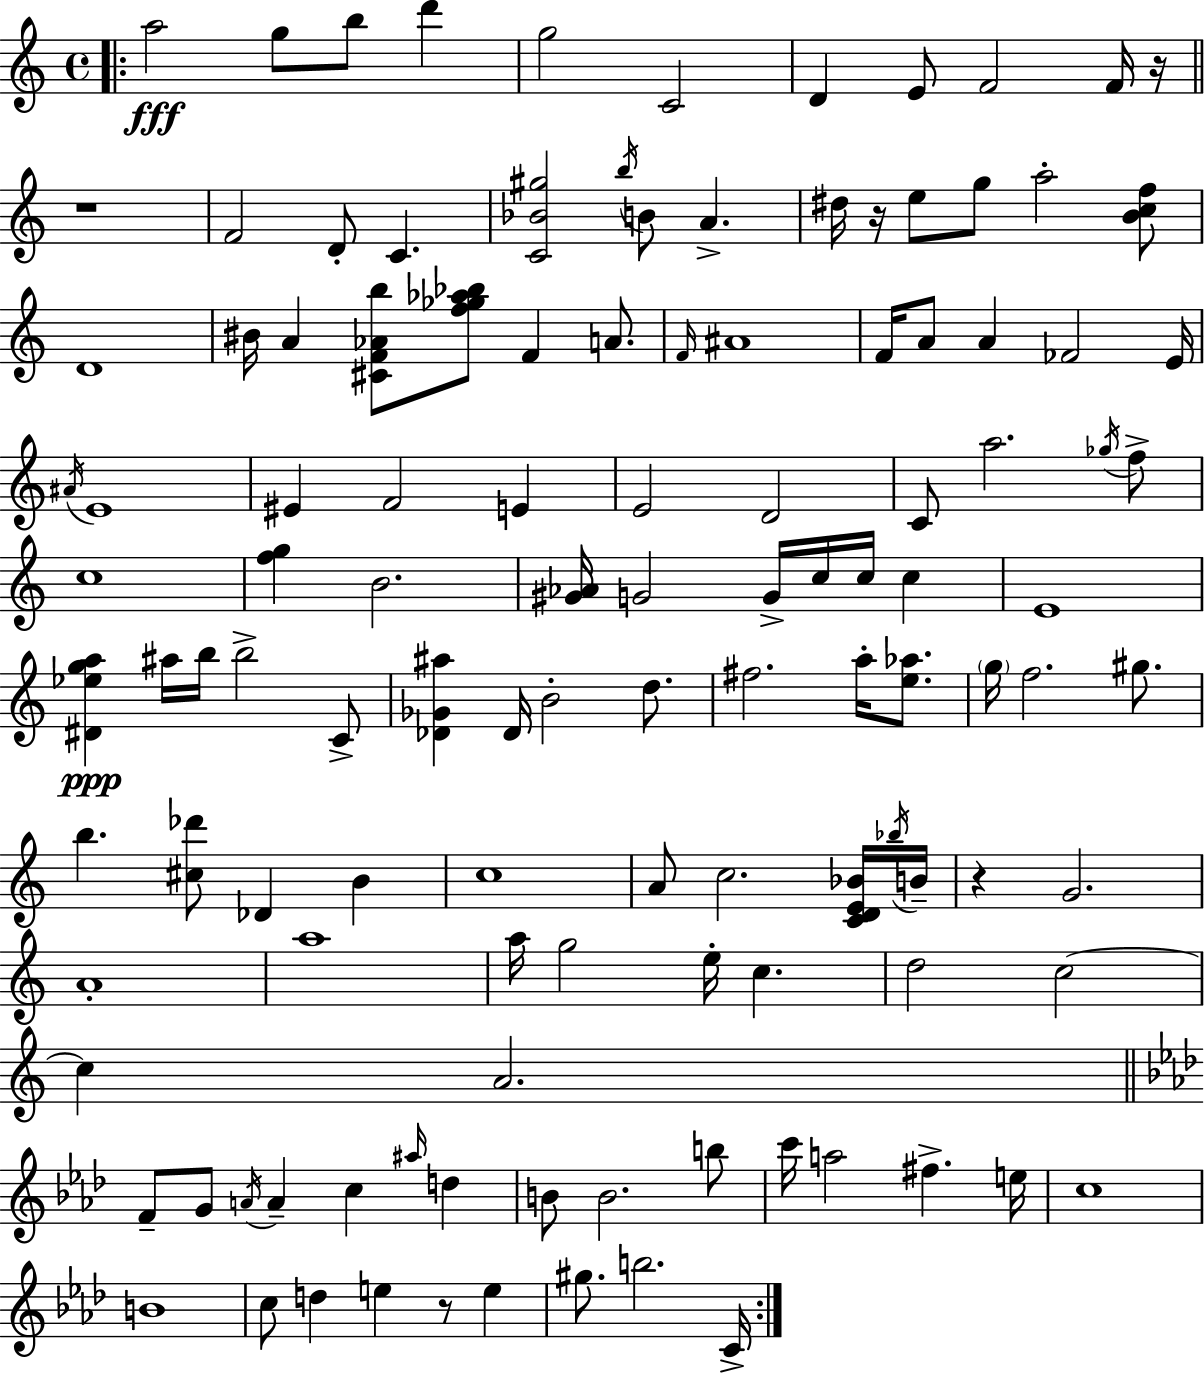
X:1
T:
M:C
L:1/8
K:Am
|: !fff!a4 g b d'2 | g4 C4 | D2 E F4 F/2 z/2 ||
K:C
z8 | F4 .D C3 | [C_B^g]4 {/=b/2} =B !accent!A3 | ^d/2 z/2 e g .a4 [Bcf] |
D8 | ^B/2 A2 [^CF_A=b] [f_g_a_b] F2 =A3/2 | {F/2} ^A8 | F/2 A A2 _F4 E/2 |
{/^A/2} E8 | ^E2 F4 =E2 | E4 D4 | C a6 {/_g/2} !accent!f |
c8 | [fg]2 B6 | [^G_A]/2 =G4 !accent!=G/2 c/2 c/2 c2 | E8 |
!ppp![^D_ega]2 ^a/2 b/2 !accent!b4 !accent!C | [_D_G^a]2 _D/2 .B4 =d3/2 | ^f6 .a/2 [e_a]3/2 | g/2 f6 ^g3/2 |
b3 [^c_d'] _D2 B2 | c8 | A c6 [CDE_B]/2 {/_b/2} !tenuto!=B/2 | z2 G6 |
.A8 | a8 | a/2 g4 .e/2 c3 | d4 c4- |
c2 A6 ||
K:Fm
!tenuto!F G {/=A/2} !tenuto!=A2 c2 {^a/2} =d2 | =B =B6 =b | c'/2 =a4 !accent!^f3 =e/2 | c8 |
=B8 | c =d2 =e2 z =e2 | ^g3/2 =b6 !accent!C/2 :|